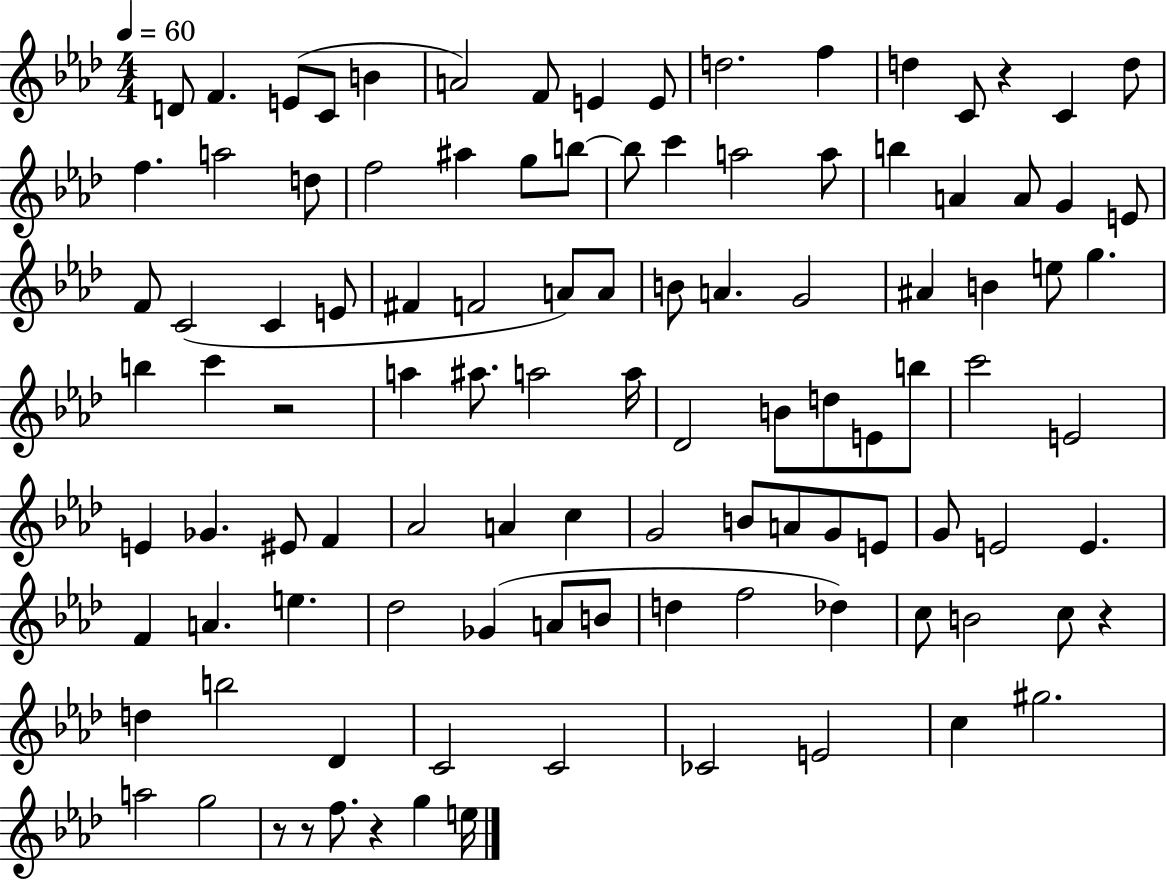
{
  \clef treble
  \numericTimeSignature
  \time 4/4
  \key aes \major
  \tempo 4 = 60
  d'8 f'4. e'8( c'8 b'4 | a'2) f'8 e'4 e'8 | d''2. f''4 | d''4 c'8 r4 c'4 d''8 | \break f''4. a''2 d''8 | f''2 ais''4 g''8 b''8~ | b''8 c'''4 a''2 a''8 | b''4 a'4 a'8 g'4 e'8 | \break f'8 c'2( c'4 e'8 | fis'4 f'2 a'8) a'8 | b'8 a'4. g'2 | ais'4 b'4 e''8 g''4. | \break b''4 c'''4 r2 | a''4 ais''8. a''2 a''16 | des'2 b'8 d''8 e'8 b''8 | c'''2 e'2 | \break e'4 ges'4. eis'8 f'4 | aes'2 a'4 c''4 | g'2 b'8 a'8 g'8 e'8 | g'8 e'2 e'4. | \break f'4 a'4. e''4. | des''2 ges'4( a'8 b'8 | d''4 f''2 des''4) | c''8 b'2 c''8 r4 | \break d''4 b''2 des'4 | c'2 c'2 | ces'2 e'2 | c''4 gis''2. | \break a''2 g''2 | r8 r8 f''8. r4 g''4 e''16 | \bar "|."
}